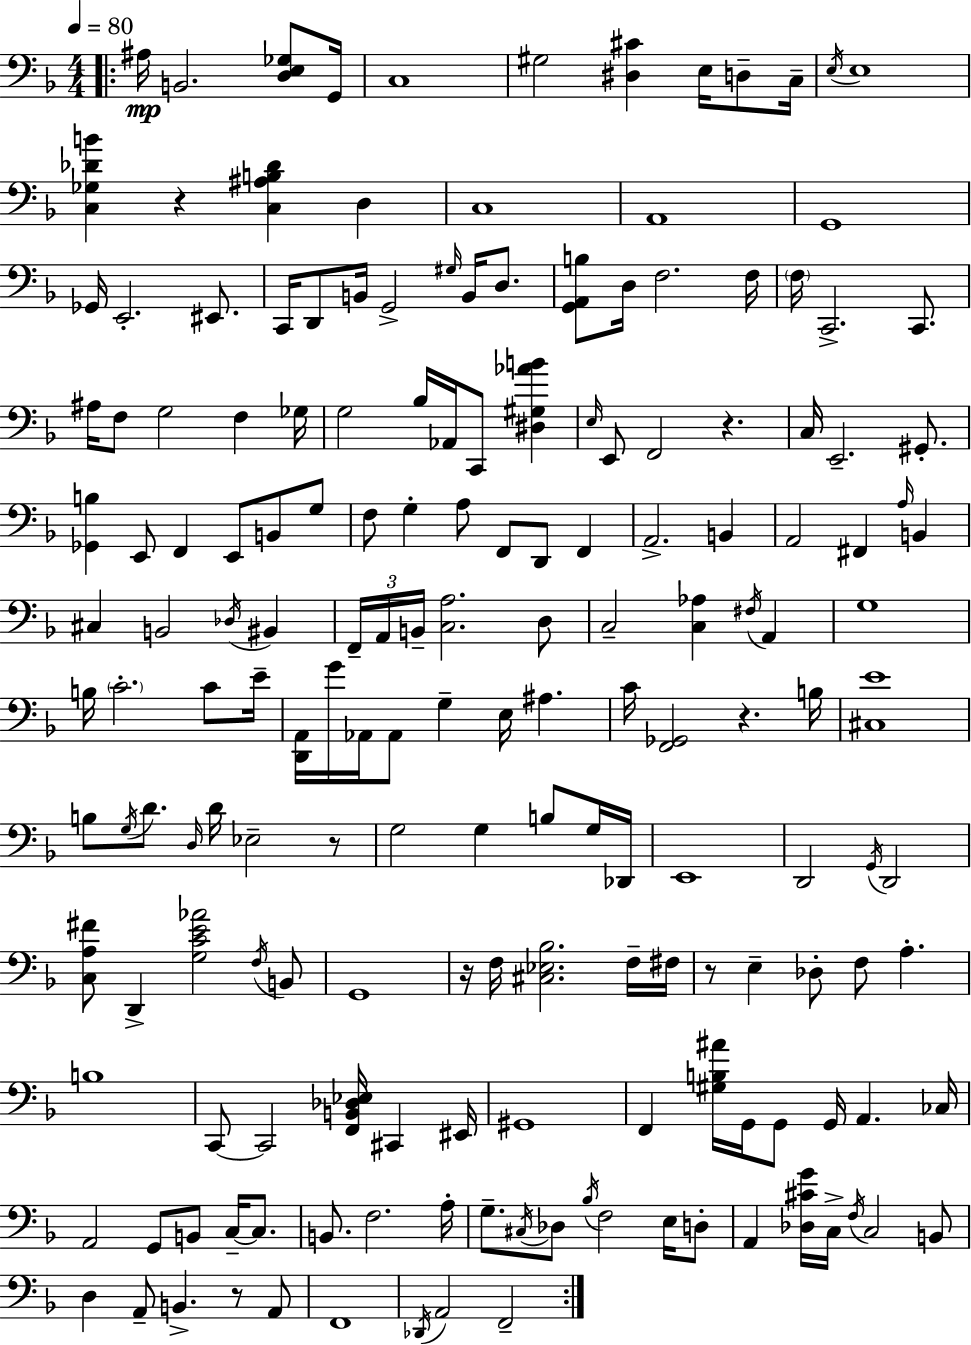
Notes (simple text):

A#3/s B2/h. [D3,E3,Gb3]/e G2/s C3/w G#3/h [D#3,C#4]/q E3/s D3/e C3/s {E3/s} E3/w [C3,Gb3,Db4,B4]/q R/q [C3,A#3,B3,Db4]/q D3/q C3/w A2/w G2/w Gb2/s E2/h. E#2/e. C2/s D2/e B2/s G2/h {G#3/s} B2/s D3/e. [G2,A2,B3]/e D3/s F3/h. F3/s F3/s C2/h. C2/e. A#3/s F3/e G3/h F3/q Gb3/s G3/h Bb3/s Ab2/s C2/e [D#3,G#3,Ab4,B4]/q {E3/s} E2/e F2/h R/q. C3/s E2/h. G#2/e. [Gb2,B3]/q E2/e F2/q E2/e B2/e G3/e F3/e G3/q A3/e F2/e D2/e F2/q A2/h. B2/q A2/h F#2/q {A3/s} B2/q C#3/q B2/h {Db3/s} B#2/q 3(F2/s A2/s B2/s) [C3,A3]/h. D3/e C3/h [C3,Ab3]/q {F#3/s} A2/q G3/w B3/s C4/h. C4/e E4/s [D2,A2]/s G4/s Ab2/s Ab2/e G3/q E3/s A#3/q. C4/s [F2,Gb2]/h R/q. B3/s [C#3,E4]/w B3/e {G3/s} D4/e. {D3/s} D4/s Eb3/h R/e G3/h G3/q B3/e G3/s Db2/s E2/w D2/h {G2/s} D2/h [C3,A3,F#4]/e D2/q [G3,C4,E4,Ab4]/h {F3/s} B2/e G2/w R/s F3/s [C#3,Eb3,Bb3]/h. F3/s F#3/s R/e E3/q Db3/e F3/e A3/q. B3/w C2/e C2/h [F2,B2,Db3,Eb3]/s C#2/q E#2/s G#2/w F2/q [G#3,B3,A#4]/s G2/s G2/e G2/s A2/q. Cb3/s A2/h G2/e B2/e C3/s C3/e. B2/e. F3/h. A3/s G3/e. {C#3/s} Db3/e {Bb3/s} F3/h E3/s D3/e A2/q [Db3,C#4,G4]/s C3/s {F3/s} C3/h B2/e D3/q A2/e B2/q. R/e A2/e F2/w {Db2/s} A2/h F2/h